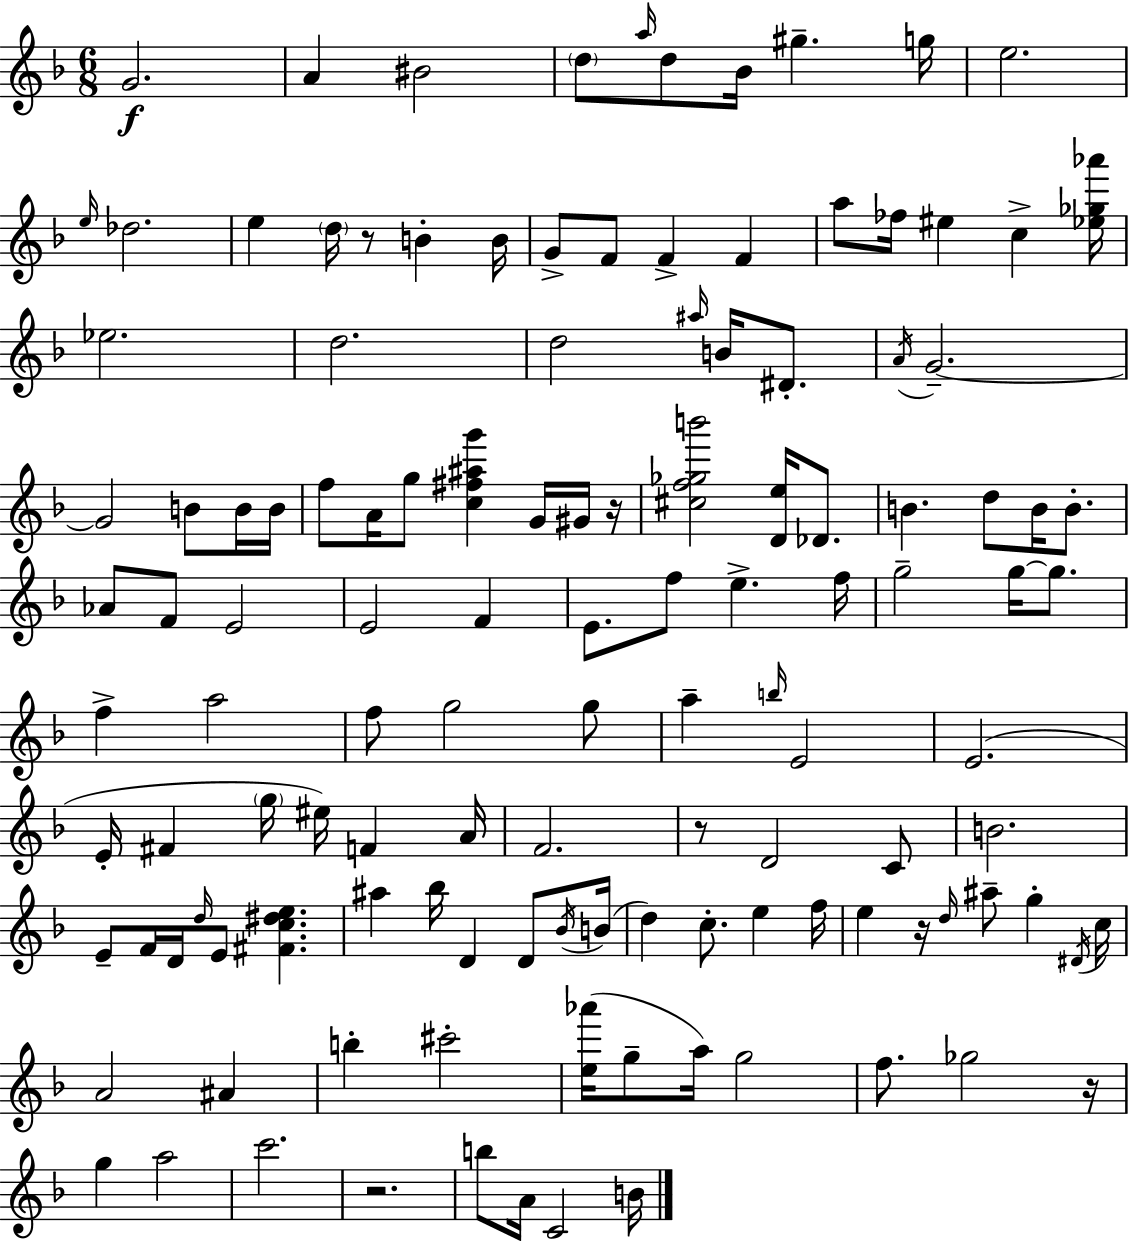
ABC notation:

X:1
T:
M:6/8
L:1/8
K:Dm
!f!G6 | A2 ^B4 | d {a/2} d B/2 !tenuto!^g3 =g/2 | e6 |
{e/2} _d6 | e2 d/2 z .=B2 =B/2 | !accent!G F !accent!F2 F2 | a _f/2 ^e2 !accent!c2 [_e_g_a']/2 |
_e6 | d6 | d4 {^a/2} =B/2 .^D3/2 | {/A/2} !tenuto!G6- |
G4 =B =B/2 =B/2 | f A/2 g [c^f^ag']2 G/2 ^G/2 z/2 | [^cf_g=b']4 [De]/2 _D3/2 | =B3 d =B/2 .=B3/2 |
_A F E4 | E4 F2 | E3/2 f !accent!e3 f/2 | !tenuto!g4 g/2- g3/2 |
!accent!f2 a4 | f g4 g | !tenuto!a2 {=b/2} E4 | (E6 |
.E/2 ^F2 g/2 ^e/2) =F2 A/2 | F6 | z D4 C | =B6 |
!tenuto!E F/2 D/2 {d/2} E [^Fc^de]3 | ^a2 b/2 D2 D {/B/2} (=B/2 | d2) .c3/2 e2 f/2 | e2 z/2 {d/2} !tenuto!^a .g2 {/^D/2} c/2 |
A4 ^A2 | .=b2 .^c'4 | ([e_a']/2 !tenuto!g =a/2) g4 | f3/2 _g4 z/2 |
g2 a4 | c'6 | z6 | =b A/2 C4 =B/2 |]